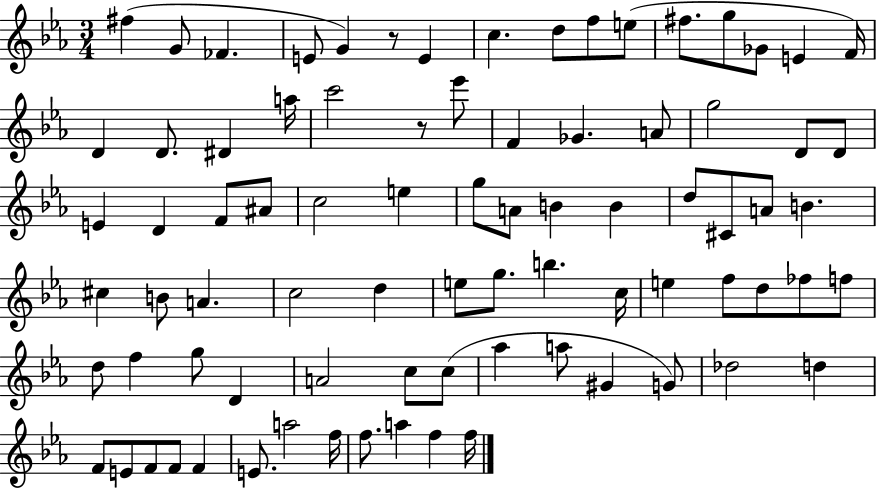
{
  \clef treble
  \numericTimeSignature
  \time 3/4
  \key ees \major
  fis''4( g'8 fes'4. | e'8 g'4) r8 e'4 | c''4. d''8 f''8 e''8( | fis''8. g''8 ges'8 e'4 f'16) | \break d'4 d'8. dis'4 a''16 | c'''2 r8 ees'''8 | f'4 ges'4. a'8 | g''2 d'8 d'8 | \break e'4 d'4 f'8 ais'8 | c''2 e''4 | g''8 a'8 b'4 b'4 | d''8 cis'8 a'8 b'4. | \break cis''4 b'8 a'4. | c''2 d''4 | e''8 g''8. b''4. c''16 | e''4 f''8 d''8 fes''8 f''8 | \break d''8 f''4 g''8 d'4 | a'2 c''8 c''8( | aes''4 a''8 gis'4 g'8) | des''2 d''4 | \break f'8 e'8 f'8 f'8 f'4 | e'8. a''2 f''16 | f''8. a''4 f''4 f''16 | \bar "|."
}